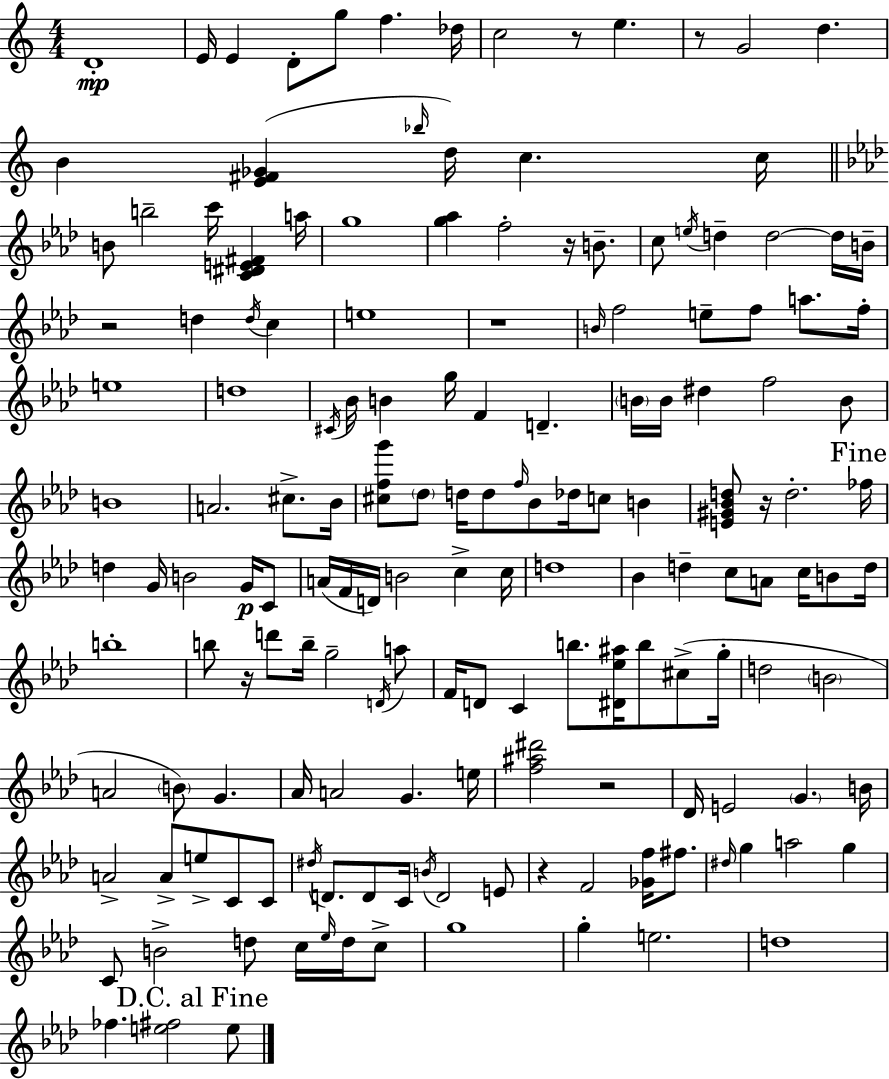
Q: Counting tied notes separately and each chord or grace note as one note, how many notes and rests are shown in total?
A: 161